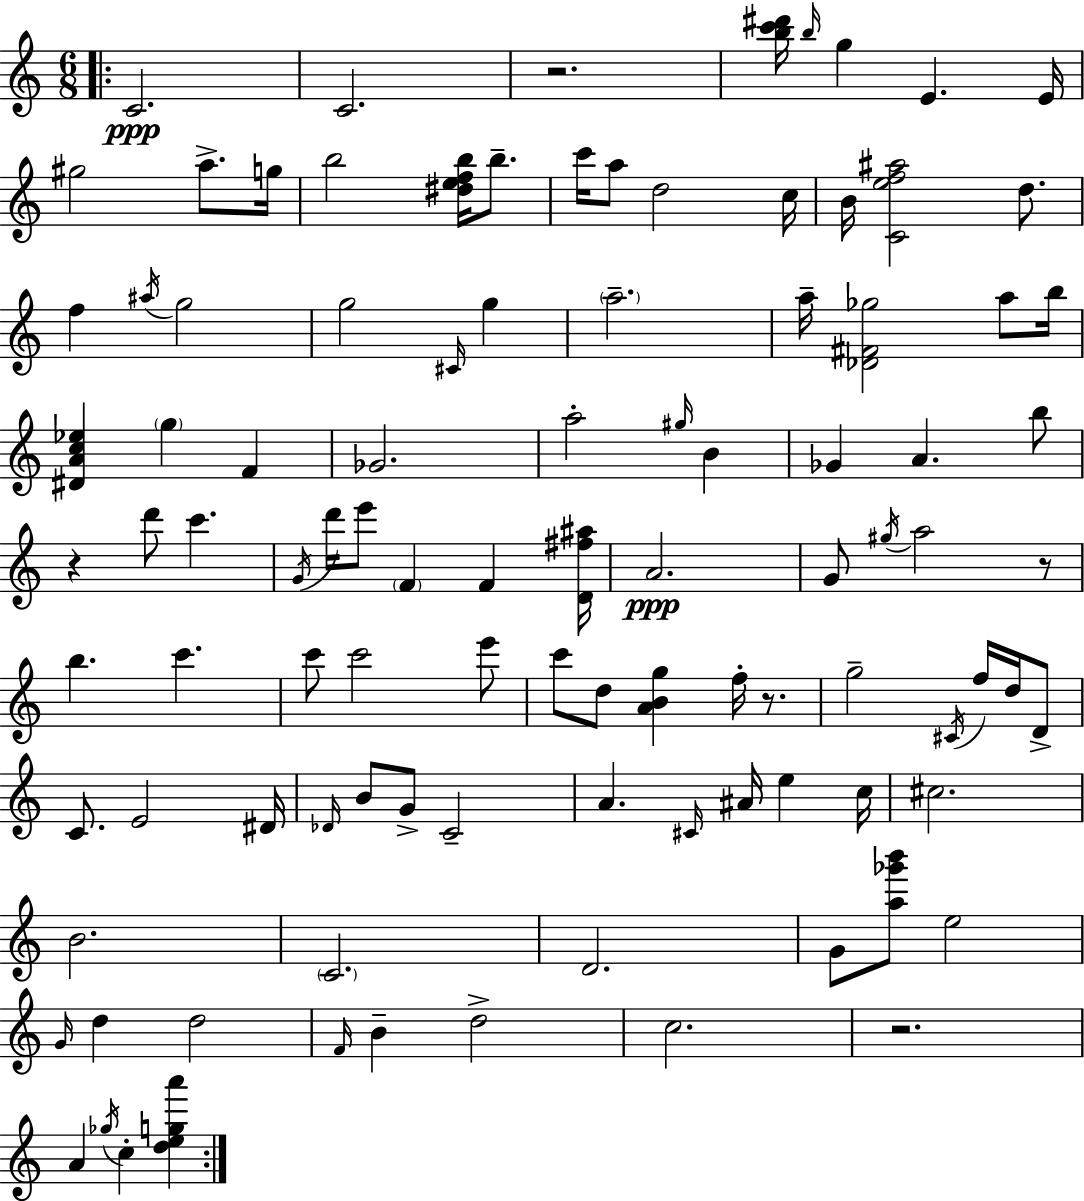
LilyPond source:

{
  \clef treble
  \numericTimeSignature
  \time 6/8
  \key c \major
  \repeat volta 2 { \bar ".|:" c'2.\ppp | c'2. | r2. | <b'' c''' dis'''>16 \grace { b''16 } g''4 e'4. e'16 | \break gis''2 a''8.-> g''16 | b''2 <dis'' e'' f'' b''>16 b''8.-- | c'''16 a''8 d''2 c''16 | b'16 <c' e'' f'' ais''>2 d''8. | \break f''4 \acciaccatura { ais''16 } g''2 | g''2 \grace { cis'16 } g''4 | \parenthesize a''2.-- | a''16-- <des' fis' ges''>2 a''8 b''16 | \break <dis' a' c'' ees''>4 \parenthesize g''4 f'4 | ges'2. | a''2-. \grace { gis''16 } b'4 | ges'4 a'4. b''8 | \break r4 d'''8 c'''4. | \acciaccatura { g'16 } d'''16 e'''8 \parenthesize f'4 f'4 <d' fis'' ais''>16 | a'2.\ppp | g'8 \acciaccatura { gis''16 } a''2 r8 | \break b''4. c'''4. | c'''8 c'''2 e'''8 | c'''8 d''8 <a' b' g''>4 f''16-. r8. | g''2-- \acciaccatura { cis'16 } f''16 d''16 d'8-> | \break c'8. e'2 dis'16 | \grace { des'16 } b'8 g'8-> c'2-- | a'4. \grace { cis'16 } ais'16 e''4 c''16 | cis''2. | \break b'2. | \parenthesize c'2. | d'2. | g'8 <a'' ges''' b'''>8 e''2 | \break \grace { g'16 } d''4 d''2 | \grace { f'16 } b'4-- d''2-> | c''2. | r2. | \break a'4 \acciaccatura { ges''16 } c''4-. <d'' e'' g'' a'''>4 | }
}